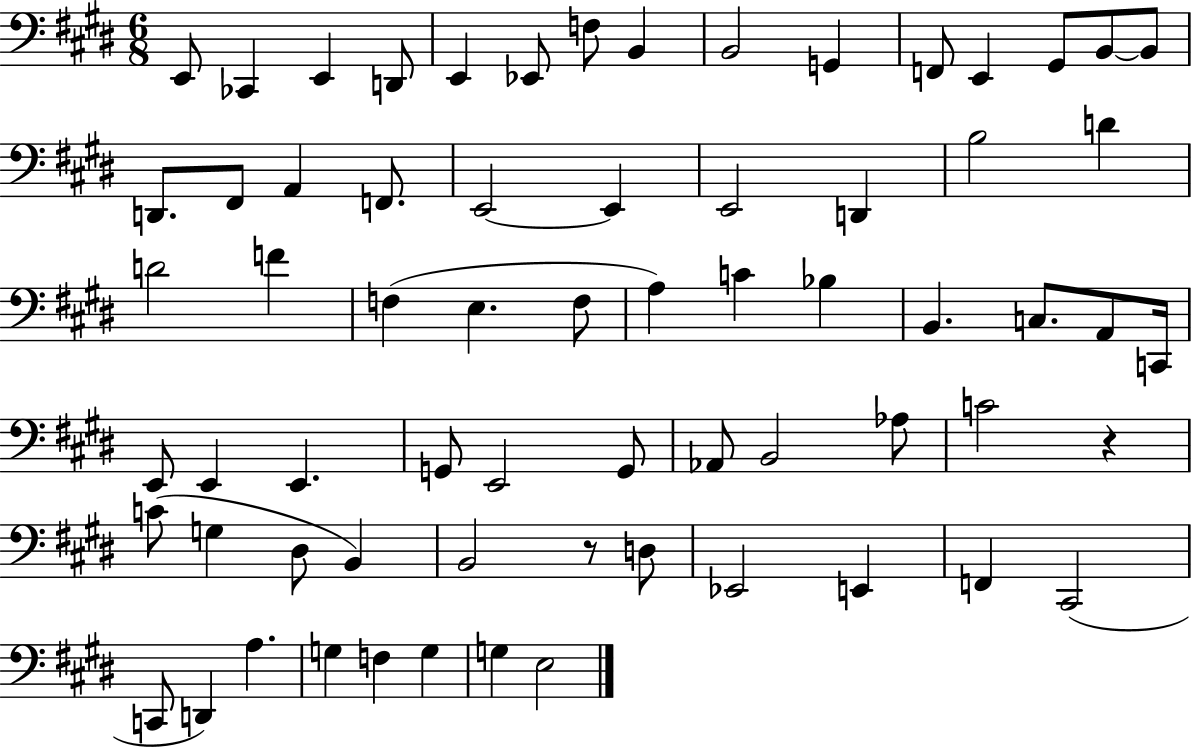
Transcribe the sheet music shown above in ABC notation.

X:1
T:
M:6/8
L:1/8
K:E clef=bass
E,, _C,,2 E,,2 =D,, | E,,2 _E,, =F, B,,2 | B,,4 =G,,2 | =F,, E,,2 G,, B,,- B,, |
=D,,3/2 F,, A,,2 =F,,3/2 | E,,4- E,,2 | E,,4 =D,,2 | B,4 =D2 |
=D4 =F2 | (=F,2 E,3 =F, | A,2) =C2 _B,2 | B,,3 =C,3/2 A,, =C,,/2 |
E,, E,,2 E,,3 | =G,, E,,4 =G,, | _A,, B,,4 _A, | =C4 z2 |
(=C =G,2 D, B,,2) | B,,4 z =D, | _E,,4 =E,,2 | =F,,2 (C,,4 |
=C,, =D,,2) A,3 | =G,2 =F,2 =G,2 | =G,2 E,4 |]